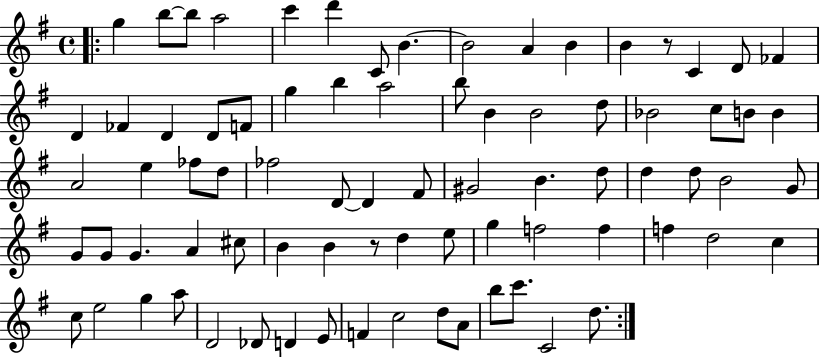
G5/q B5/e B5/e A5/h C6/q D6/q C4/e B4/q. B4/h A4/q B4/q B4/q R/e C4/q D4/e Fb4/q D4/q Fb4/q D4/q D4/e F4/e G5/q B5/q A5/h B5/e B4/q B4/h D5/e Bb4/h C5/e B4/e B4/q A4/h E5/q Fb5/e D5/e Fb5/h D4/e D4/q F#4/e G#4/h B4/q. D5/e D5/q D5/e B4/h G4/e G4/e G4/e G4/q. A4/q C#5/e B4/q B4/q R/e D5/q E5/e G5/q F5/h F5/q F5/q D5/h C5/q C5/e E5/h G5/q A5/e D4/h Db4/e D4/q E4/e F4/q C5/h D5/e A4/e B5/e C6/e. C4/h D5/e.